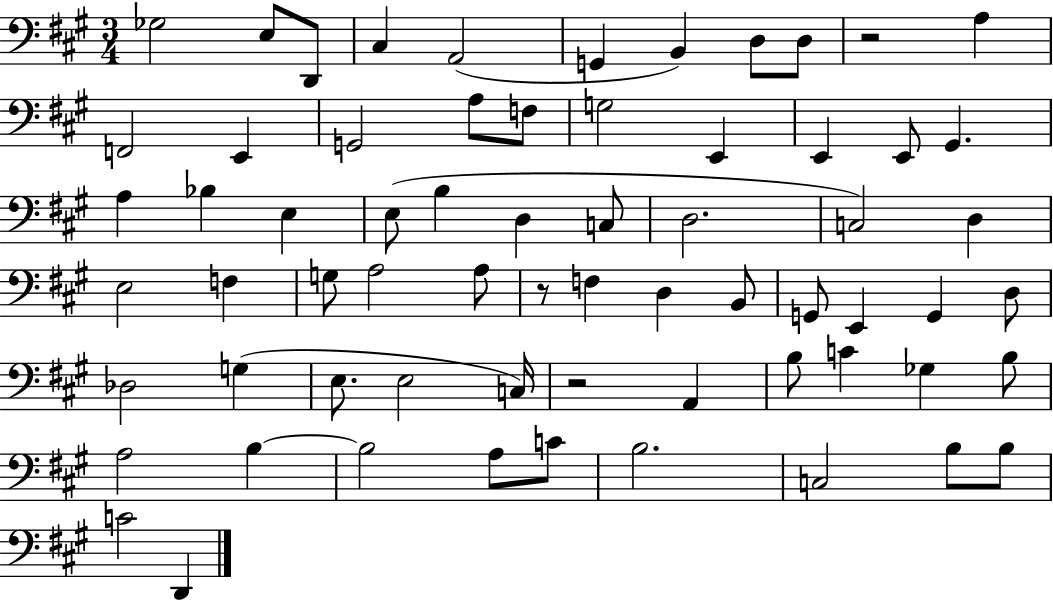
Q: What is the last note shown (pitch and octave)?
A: D2